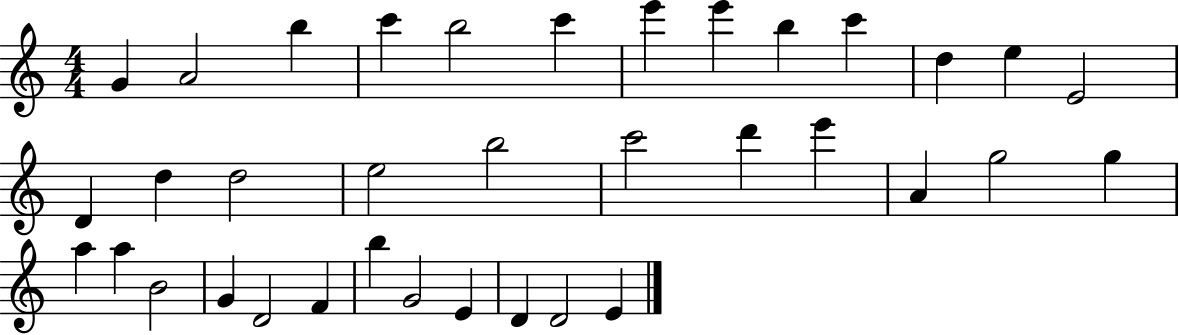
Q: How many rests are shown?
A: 0